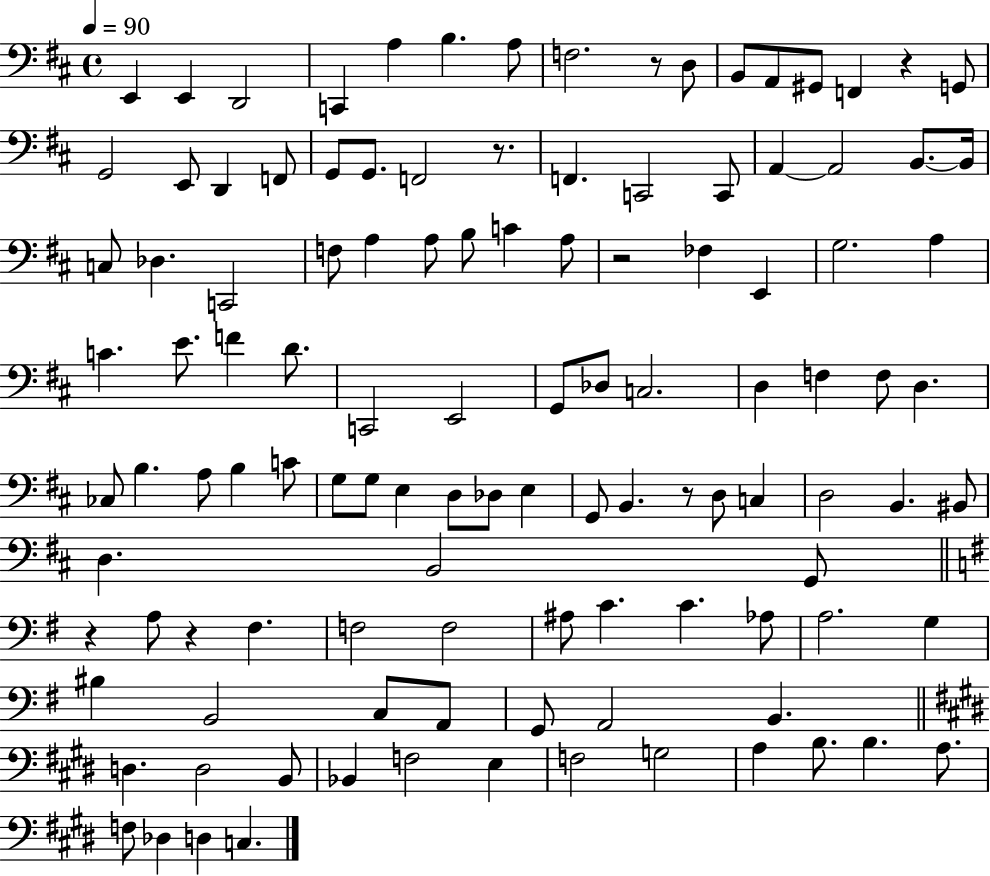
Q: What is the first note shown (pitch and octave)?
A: E2